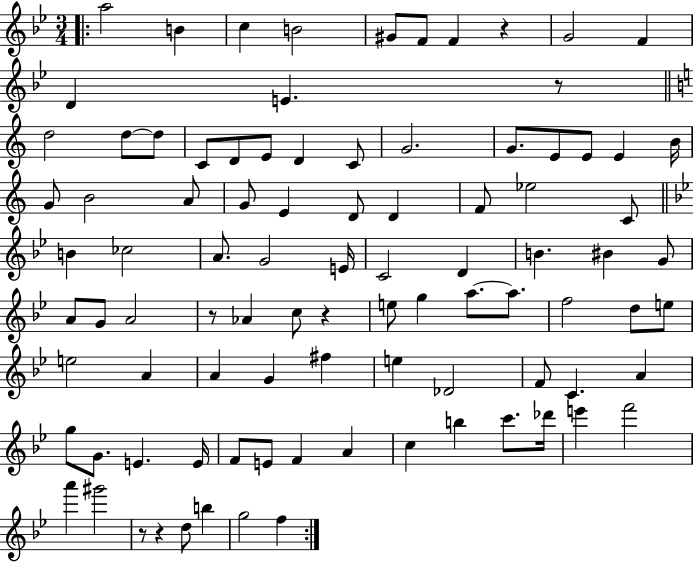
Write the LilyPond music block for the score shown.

{
  \clef treble
  \numericTimeSignature
  \time 3/4
  \key bes \major
  \repeat volta 2 { \bar ".|:" a''2 b'4 | c''4 b'2 | gis'8 f'8 f'4 r4 | g'2 f'4 | \break d'4 e'4. r8 | \bar "||" \break \key c \major d''2 d''8~ d''8 | c'8 d'8 e'8 d'4 c'8 | g'2. | g'8. e'8 e'8 e'4 b'16 | \break g'8 b'2 a'8 | g'8 e'4 d'8 d'4 | f'8 ees''2 c'8 | \bar "||" \break \key bes \major b'4 ces''2 | a'8. g'2 e'16 | c'2 d'4 | b'4. bis'4 g'8 | \break a'8 g'8 a'2 | r8 aes'4 c''8 r4 | e''8 g''4 a''8.~ a''8. | f''2 d''8 e''8 | \break e''2 a'4 | a'4 g'4 fis''4 | e''4 des'2 | f'8 c'4. a'4 | \break g''8 g'8. e'4. e'16 | f'8 e'8 f'4 a'4 | c''4 b''4 c'''8. des'''16 | e'''4 f'''2 | \break a'''4 gis'''2 | r8 r4 d''8 b''4 | g''2 f''4 | }
}